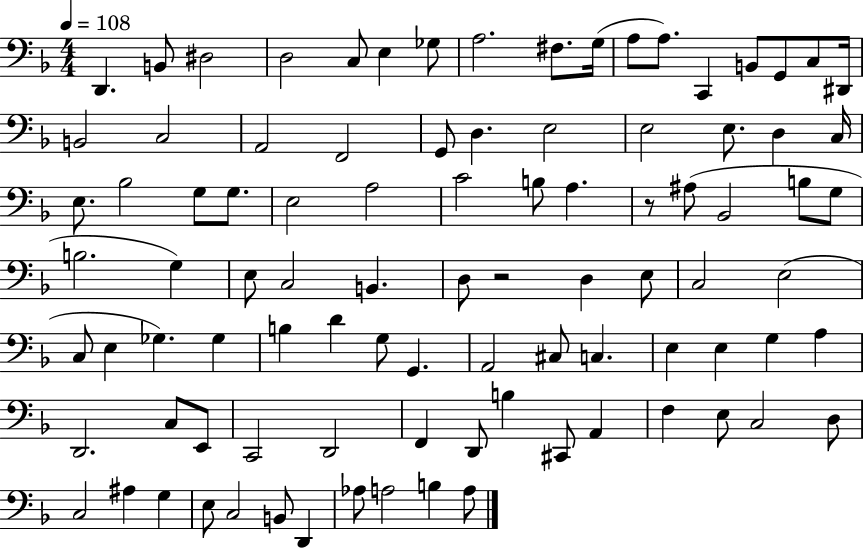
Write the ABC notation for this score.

X:1
T:
M:4/4
L:1/8
Q:1/4=108
K:F clef=bass
D,,3 =B,, ^D,4 | D,4 C, E,2 _G, | A,6 ^F,3/2 (G,/2 | A, A,3/2) C,,2 =B,, G,, C, ^D,,/2 |
=B,,4 C,4 | A,,4 F,,4 | G,, D,3 E,4 | E,4 E,3/2 D,2 C,/2 |
E,3/2 B,4 G, G,3/2 | E,4 A,4 | C4 =B, A,3 | z (^A, B,,4 =B, G, |
=B,6 G,2) | E, C,4 =B,,3 | D, z4 D,2 E, | C,4 (E,4 |
C, E,2 _G,3) _G,2 | =B,2 D2 G, G,,3 | A,,4 ^C, =C,3 | E,2 E,2 G,2 A,2 |
D,,6 C, E,, | C,,4 D,,4 | F,,2 D,, =B,2 ^C,, A,,2 | F,2 E, C,4 D, |
C,4 ^A,2 G,2 | E, C,4 =B,, D,,2 | _A, =A,4 =B,2 =A, |]